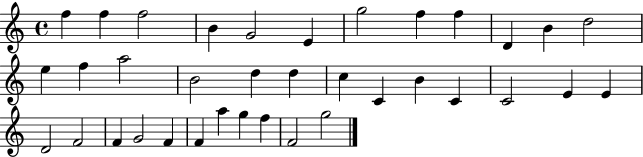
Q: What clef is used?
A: treble